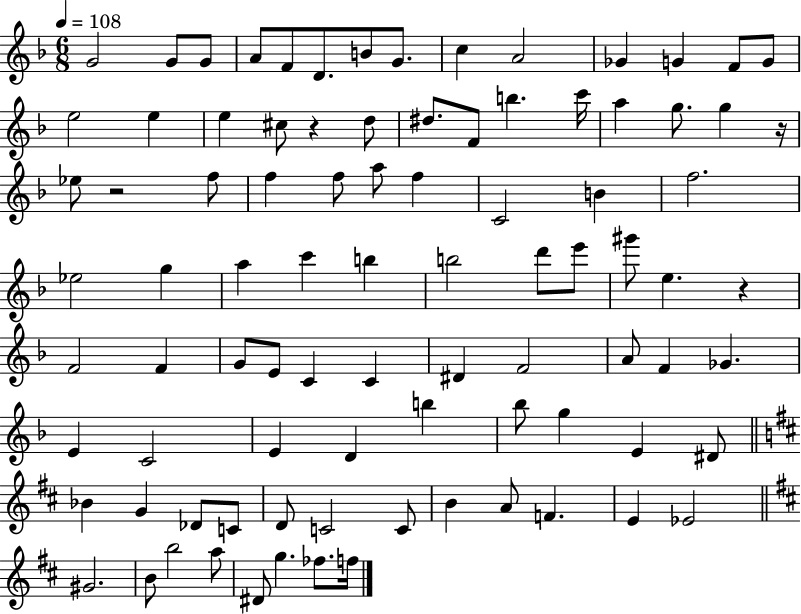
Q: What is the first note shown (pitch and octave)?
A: G4